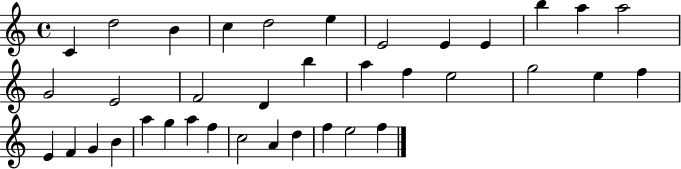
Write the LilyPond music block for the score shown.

{
  \clef treble
  \time 4/4
  \defaultTimeSignature
  \key c \major
  c'4 d''2 b'4 | c''4 d''2 e''4 | e'2 e'4 e'4 | b''4 a''4 a''2 | \break g'2 e'2 | f'2 d'4 b''4 | a''4 f''4 e''2 | g''2 e''4 f''4 | \break e'4 f'4 g'4 b'4 | a''4 g''4 a''4 f''4 | c''2 a'4 d''4 | f''4 e''2 f''4 | \break \bar "|."
}